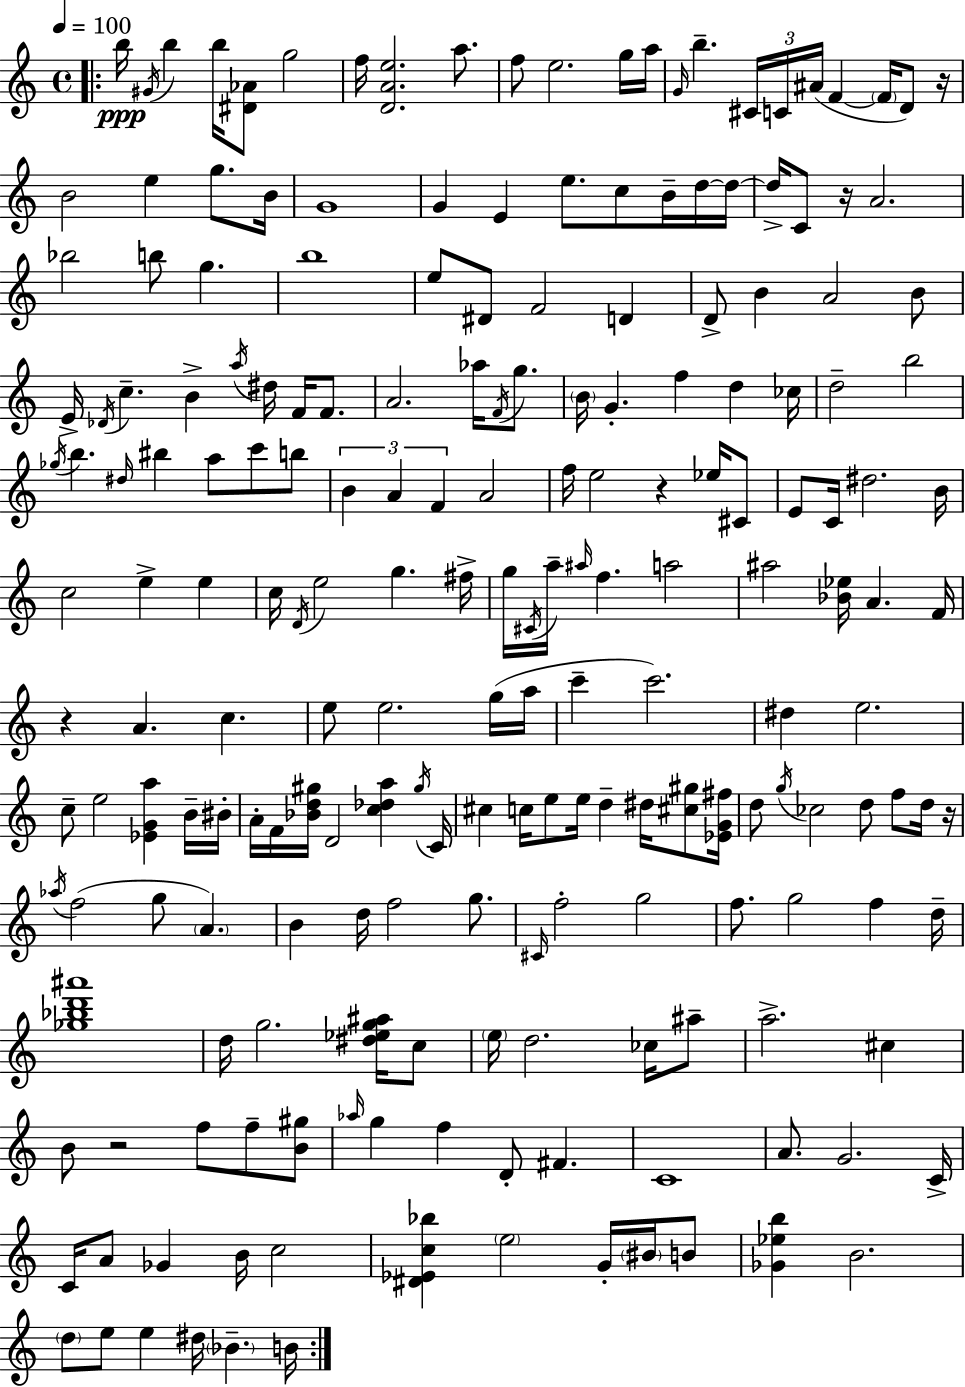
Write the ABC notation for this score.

X:1
T:
M:C
L:1/8
Q:1/4=100
K:Am
|: !ppp!b/2 {/^G/2} b2 b/2 [^D_A] =g4 | f/2 [DAe]6 a3/2 | f e6 g/2 a/2 | {G/2} !tenuto!b3 (3^C/2 =C/2 (^A/2 F2- F/2 D) z/2 |
B4 e2 g3/2 B/2 | G8 | G2 E2 e3/2 c !tenuto!B/2 d/2- d/2- | !accent!d/2 C z/2 A6 |
_b4 =b g3 | b8 | e ^D F4 =D2 | !accent!D B2 A4 B |
!accent!E/2 {/_D/2} !tenuto!c3 !accent!B2 {/a/2} ^d/2 F/2 F3/2 | A6 _a/2 {/F/2} g3/2 | B/2 .G3 f2 d2 _c/2 | !tenuto!d4 b4 |
{/_g/2} b3 {^d/2} ^b2 a c' =b | (3B2 A2 F2 A4 | f/2 e4 z2 _e/2 ^C | E C/2 ^d6 B/2 |
c4 !accent!e2 e2 | c/2 {/D/2} e4 g3 !accent!^f/2 | g/2 {/^C/2} !tenuto!a/2 {^a/2} f3 =a4 | ^a4 [_B_e]/2 =A3 F/2 |
z2 A3 c3 | e e6 (g/2 a/2 | !tenuto!c'2 c'6) | ^d2 e6 |
!tenuto!c e4 [_EGa]2 !tenuto!B/2 .^B/2 | .A/2 F/2 [_Bd^g]/2 D4 [c_da]2 {/^g/2} C/2 | ^c2 =c/2 e e/2 !tenuto!d2 ^d/2 [^c^g] [_E=G^f]/2 | d {/g/2} _c4 d f d/2 z/2 |
{/_a/2} (f4 g =A3) | B2 d/2 f4 g3/2 | {^C/2} .f4 g4 | f3/2 g4 f2 !tenuto!d/2 |
[_g_bd'^a']8 | d/2 g6 [^d_eg^a]/2 c | e/2 d6 _c/2 !tenuto!^a | !accent!a6 ^c2 |
B z4 f !tenuto!f [B^g] | {_a/2} g2 f2 .D ^F3 | C8 | A3/2 G6 !accent!C/2 |
C/2 A _G2 B/2 c4 | [^D_Ec_b]2 =e4 .G/2 ^B/2 =B | [_G_eb]2 B6 | d e e2 ^d/2 !tenuto!_B3 =B/2 :|